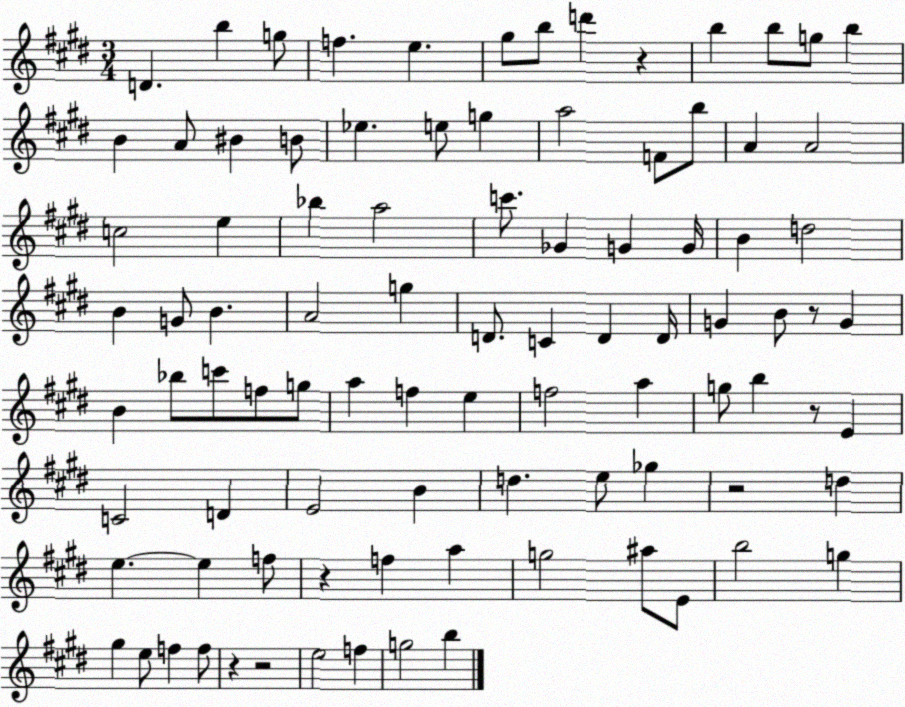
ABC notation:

X:1
T:
M:3/4
L:1/8
K:E
=D3 b2 =g | =f3 e3 | g b =d'2 z2 | b2 b =g b2 |
B2 A ^B2 =B | _e3 =e =g2 | a4 =F b | A2 A4 |
=c4 e2 | _b2 a4 | =c'3/2 _G2 =G2 =G/2 | B2 =d4 |
B2 =G B3 | A4 =g2 | =D3/2 =C2 =D2 =D/2 | =G2 B z =G2 |
B2 _b =c' =f =g | a2 =f2 e2 | =f4 a2 | =g b2 z E2 |
=C4 =D2 | E4 B2 | =d3 e _g2 | z4 =d2 |
e3- e2 =f | z2 =f2 a2 | =g4 ^a E | b4 =g2 |
g2 e =f2 =f | z2 z4 | e4 =f2 | =g4 b2 |]